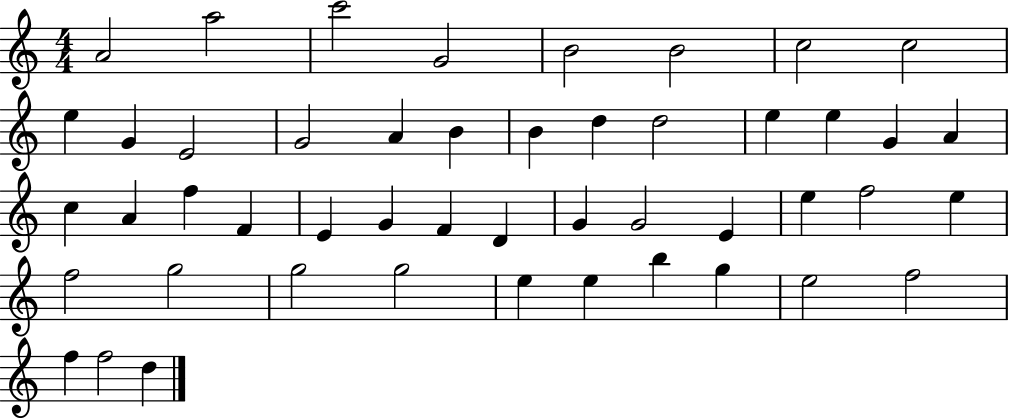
A4/h A5/h C6/h G4/h B4/h B4/h C5/h C5/h E5/q G4/q E4/h G4/h A4/q B4/q B4/q D5/q D5/h E5/q E5/q G4/q A4/q C5/q A4/q F5/q F4/q E4/q G4/q F4/q D4/q G4/q G4/h E4/q E5/q F5/h E5/q F5/h G5/h G5/h G5/h E5/q E5/q B5/q G5/q E5/h F5/h F5/q F5/h D5/q